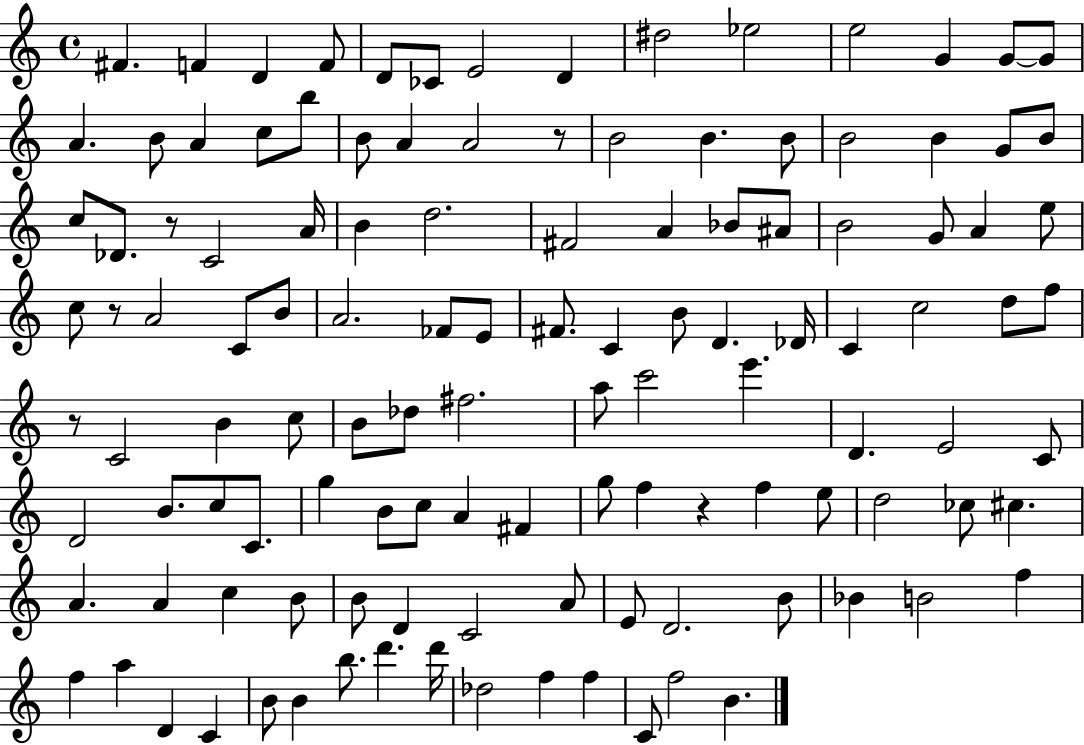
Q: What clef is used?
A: treble